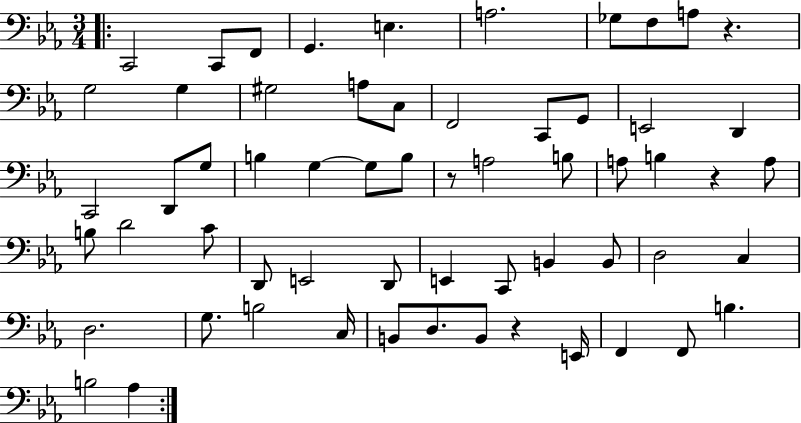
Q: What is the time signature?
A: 3/4